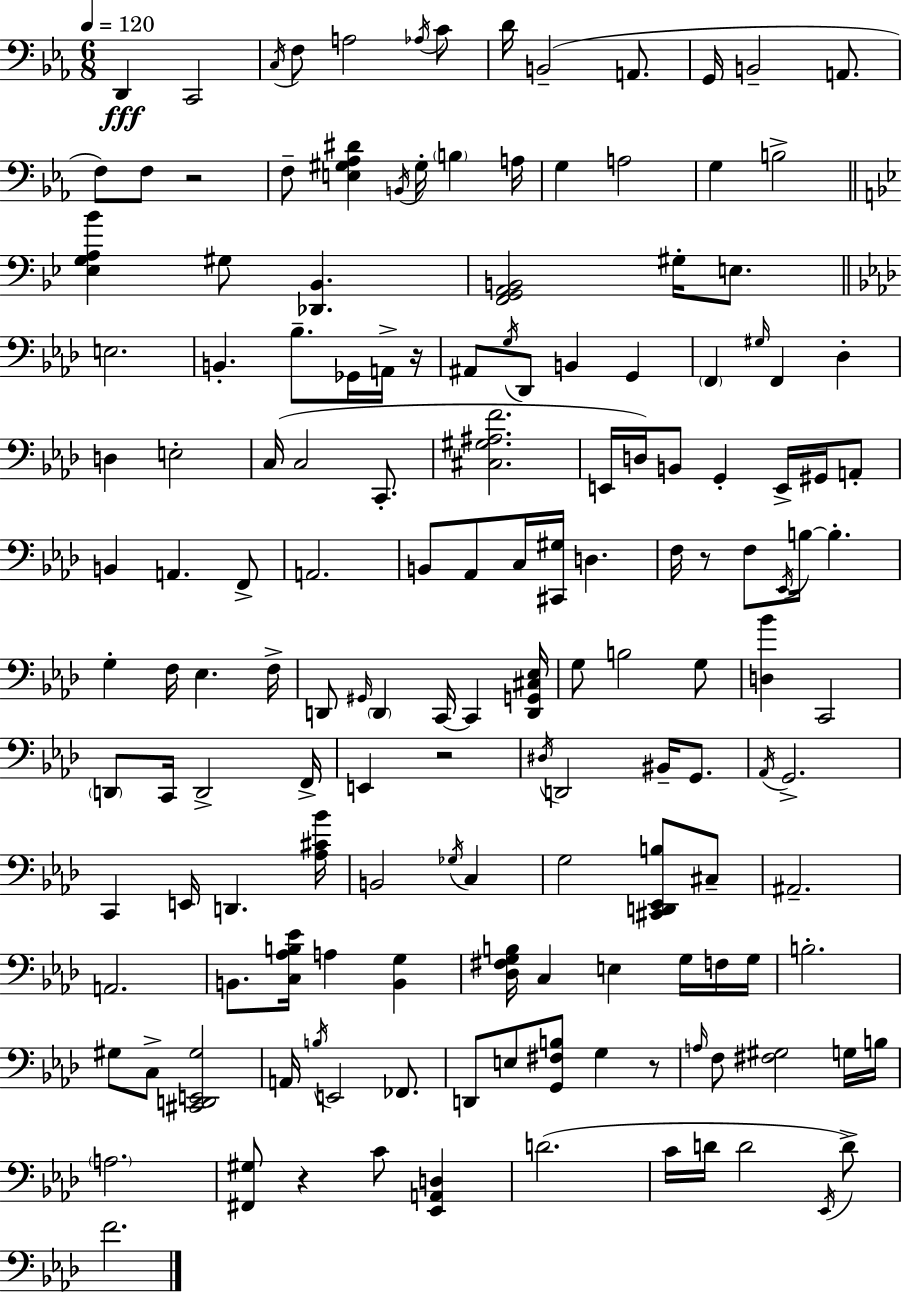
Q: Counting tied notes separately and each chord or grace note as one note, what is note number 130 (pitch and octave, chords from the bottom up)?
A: E3